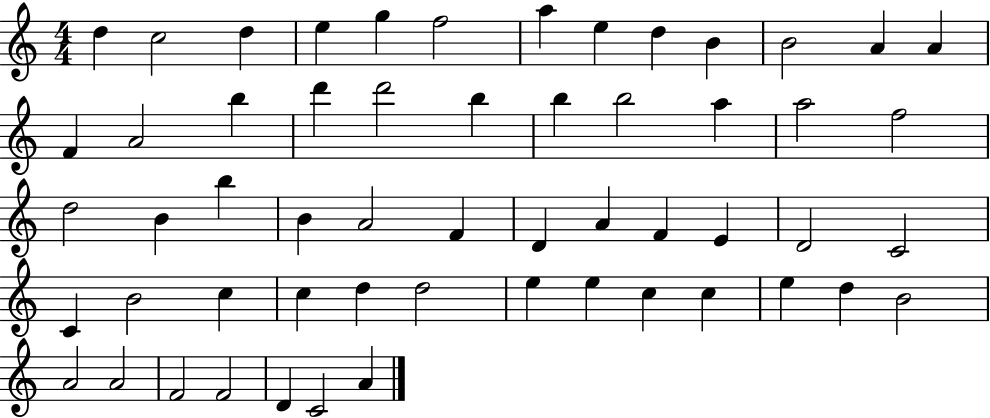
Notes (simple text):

D5/q C5/h D5/q E5/q G5/q F5/h A5/q E5/q D5/q B4/q B4/h A4/q A4/q F4/q A4/h B5/q D6/q D6/h B5/q B5/q B5/h A5/q A5/h F5/h D5/h B4/q B5/q B4/q A4/h F4/q D4/q A4/q F4/q E4/q D4/h C4/h C4/q B4/h C5/q C5/q D5/q D5/h E5/q E5/q C5/q C5/q E5/q D5/q B4/h A4/h A4/h F4/h F4/h D4/q C4/h A4/q